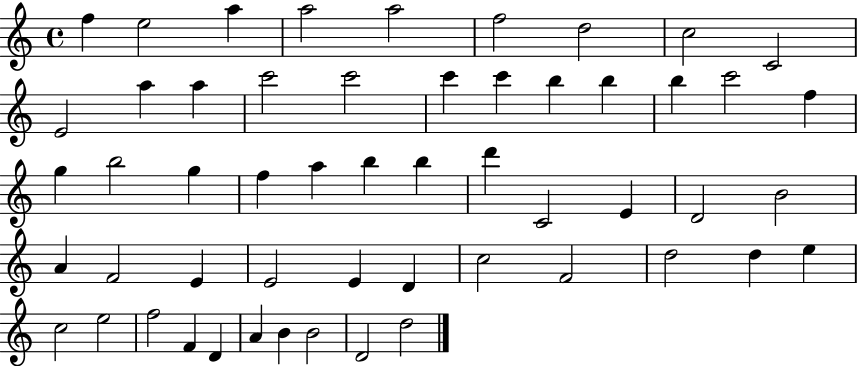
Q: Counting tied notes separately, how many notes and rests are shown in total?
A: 54